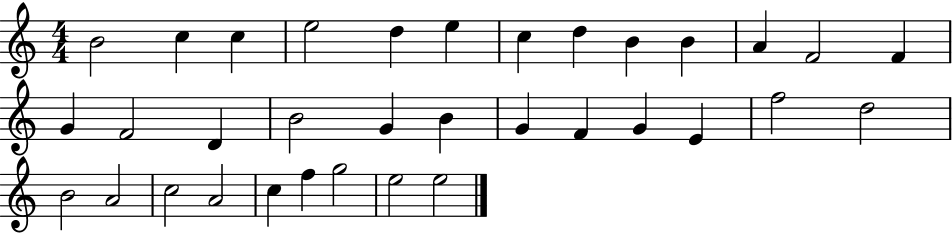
B4/h C5/q C5/q E5/h D5/q E5/q C5/q D5/q B4/q B4/q A4/q F4/h F4/q G4/q F4/h D4/q B4/h G4/q B4/q G4/q F4/q G4/q E4/q F5/h D5/h B4/h A4/h C5/h A4/h C5/q F5/q G5/h E5/h E5/h